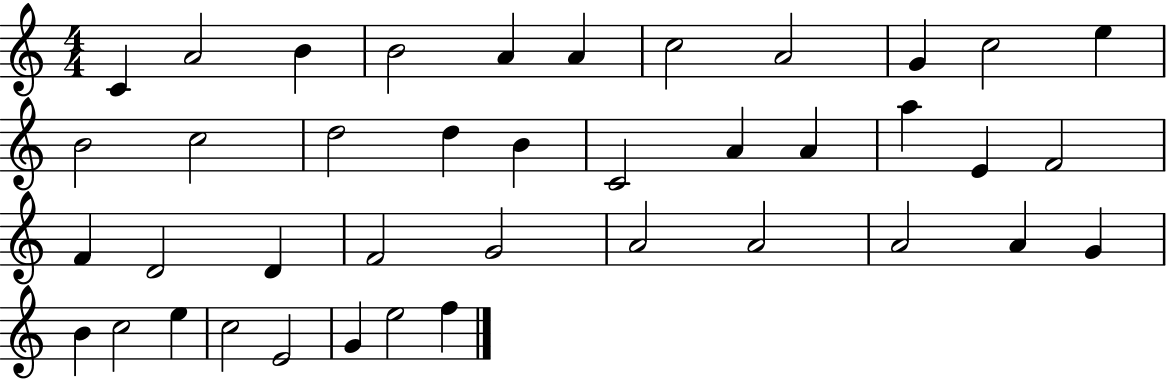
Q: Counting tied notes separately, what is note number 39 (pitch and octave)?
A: E5